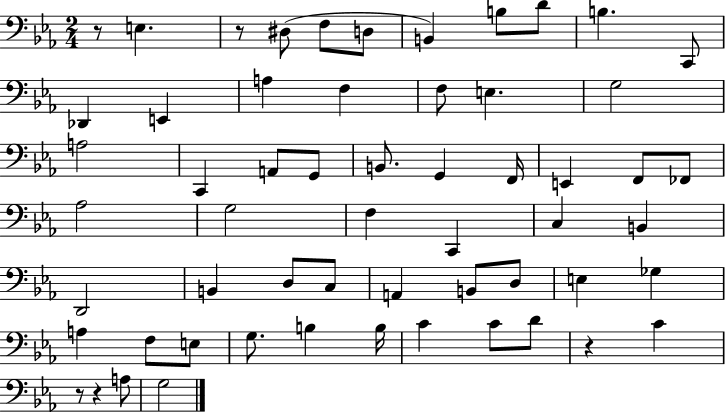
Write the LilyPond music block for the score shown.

{
  \clef bass
  \numericTimeSignature
  \time 2/4
  \key ees \major
  r8 e4. | r8 dis8( f8 d8 | b,4) b8 d'8 | b4. c,8 | \break des,4 e,4 | a4 f4 | f8 e4. | g2 | \break a2 | c,4 a,8 g,8 | b,8. g,4 f,16 | e,4 f,8 fes,8 | \break aes2 | g2 | f4 c,4 | c4 b,4 | \break d,2 | b,4 d8 c8 | a,4 b,8 d8 | e4 ges4 | \break a4 f8 e8 | g8. b4 b16 | c'4 c'8 d'8 | r4 c'4 | \break r8 r4 a8 | g2 | \bar "|."
}